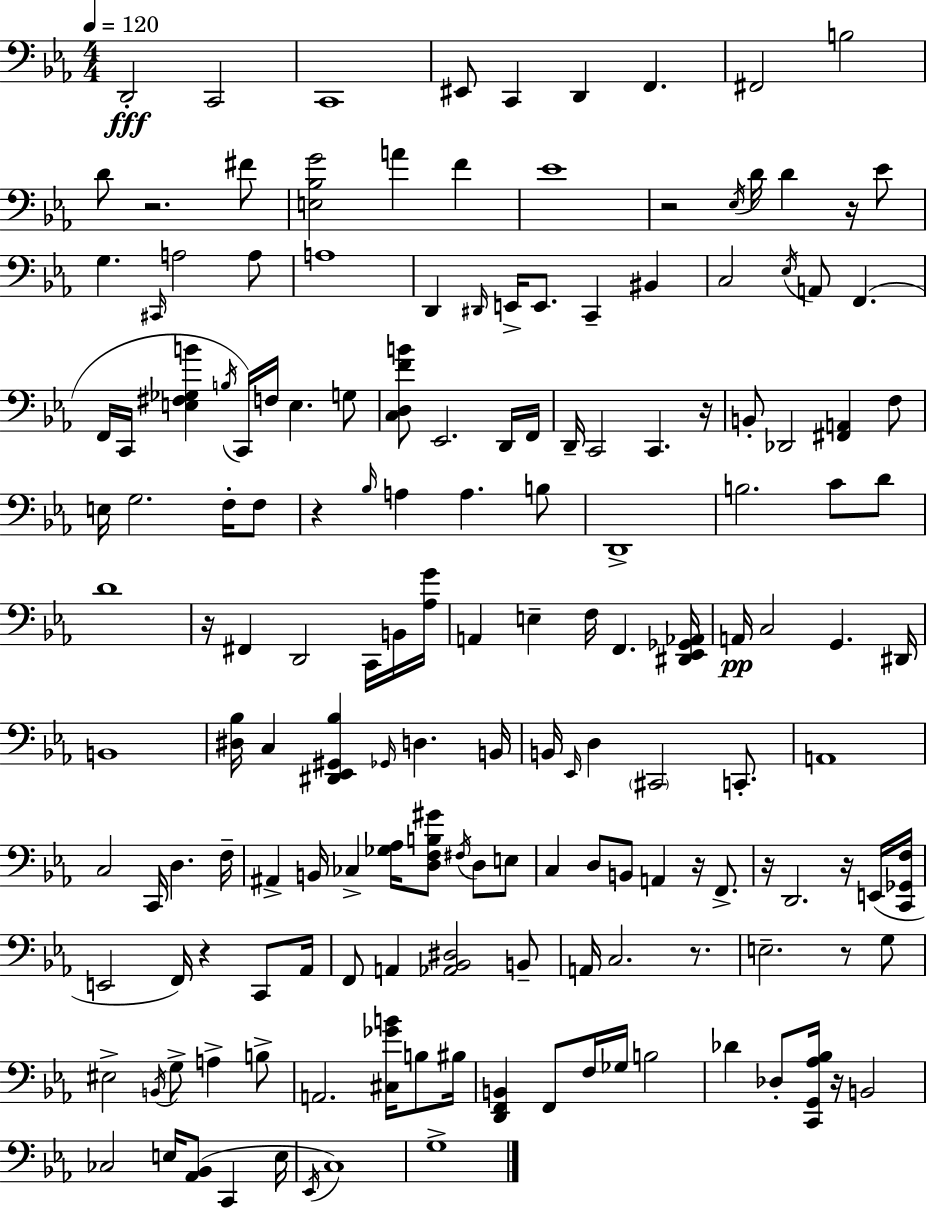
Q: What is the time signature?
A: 4/4